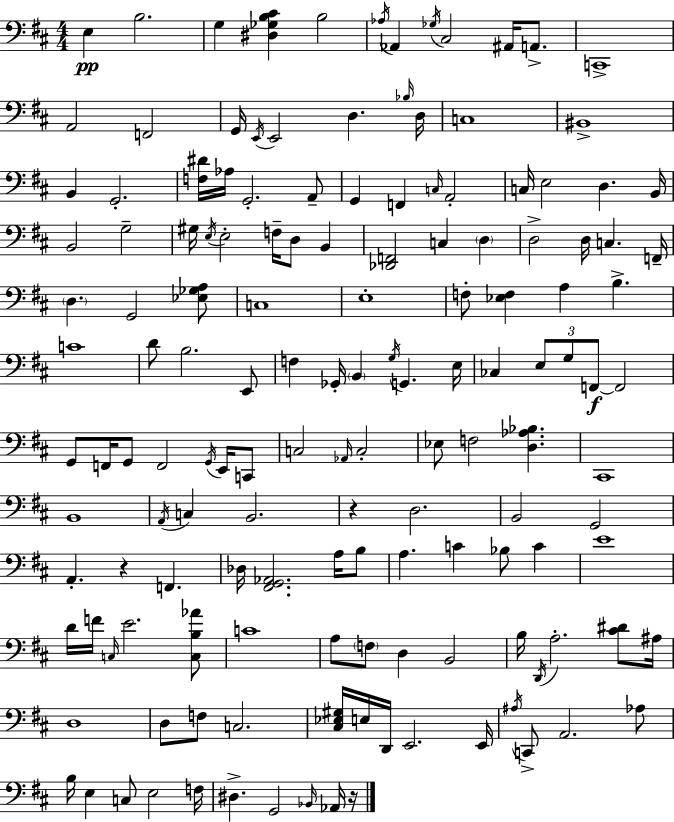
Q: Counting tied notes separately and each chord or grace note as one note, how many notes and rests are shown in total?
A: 147